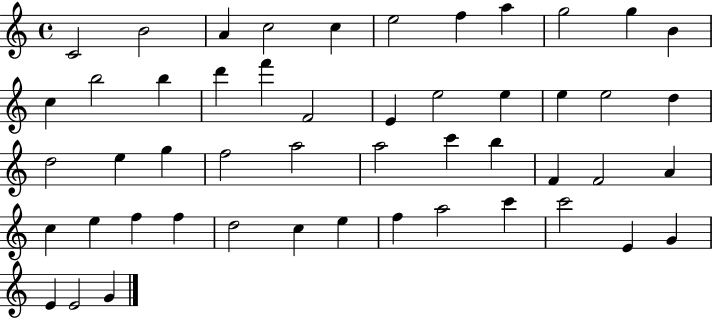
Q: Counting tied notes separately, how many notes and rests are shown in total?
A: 50